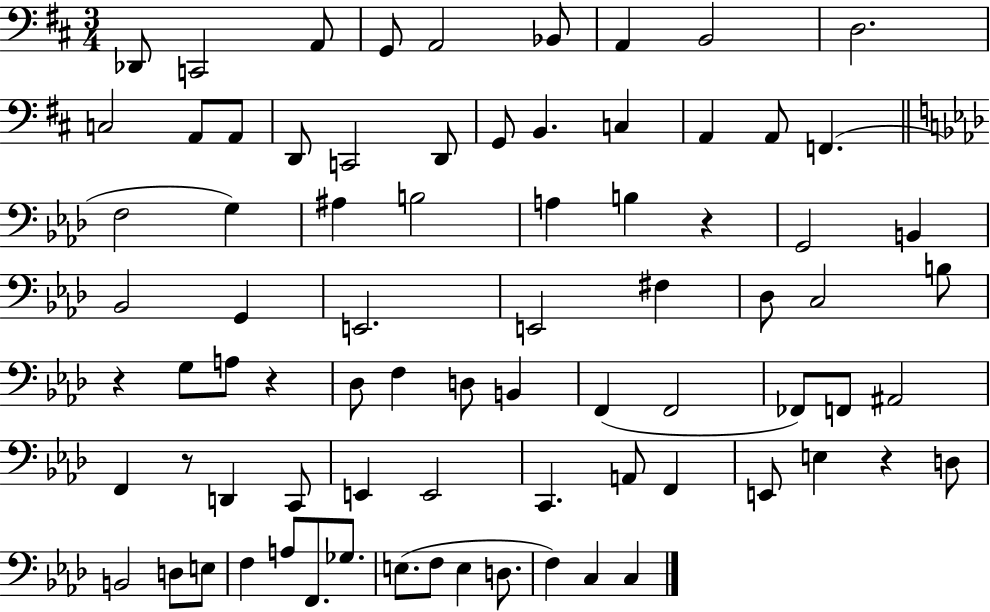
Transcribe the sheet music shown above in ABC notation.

X:1
T:
M:3/4
L:1/8
K:D clef=bass
_D,, =C,,4 A,, | G,, A,,4 _B,, | A,,2 B,,4 | D,6 |
=C,4 A,, A,, | D,, =C,,4 D,, | G,, B,,3 =C,2 | A,,2 A,, (=F,,3 ||
K:Ab clef=bass
F,4 G,2) | ^A,2 =B,4 | =A,2 =B,2 z2 | G,,4 =B,,2 |
B,,4 G,,2 | =E,,6 | =E,,4 ^F,2 | D, C,4 =B, |
z2 G, =A, z2 | D, F,2 =D, =B,,2 | (F,,2 F,,4 | _F,,) =F,, ^A,,4 |
F,,2 z =D,,2 C,, | =E,,2 =E,,4 | C,,3 =A,, F,,2 | =E,, =E,2 z2 =D, |
=B,,4 =D, =E, | F,2 =A, F,,3/2 _G,3/2 | (=E,3/2 F, =E,2 =D,3/2 | F,2) C,2 C,2 |]